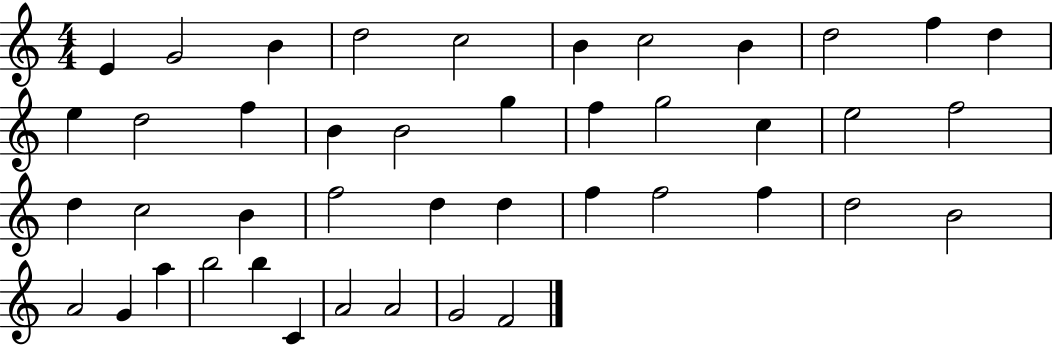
X:1
T:
M:4/4
L:1/8
K:C
E2 G4 B2 | d4 c4 | B2 c4 B2 | d4 f2 d2 |
e2 d4 f2 | B2 B4 g2 | f2 g4 c2 | e4 f4 |
d2 c4 B2 | f4 d2 d2 | f2 f4 f2 | d4 B4 |
A4 G2 a2 | b4 b2 C2 | A4 A4 | G4 F4 |]